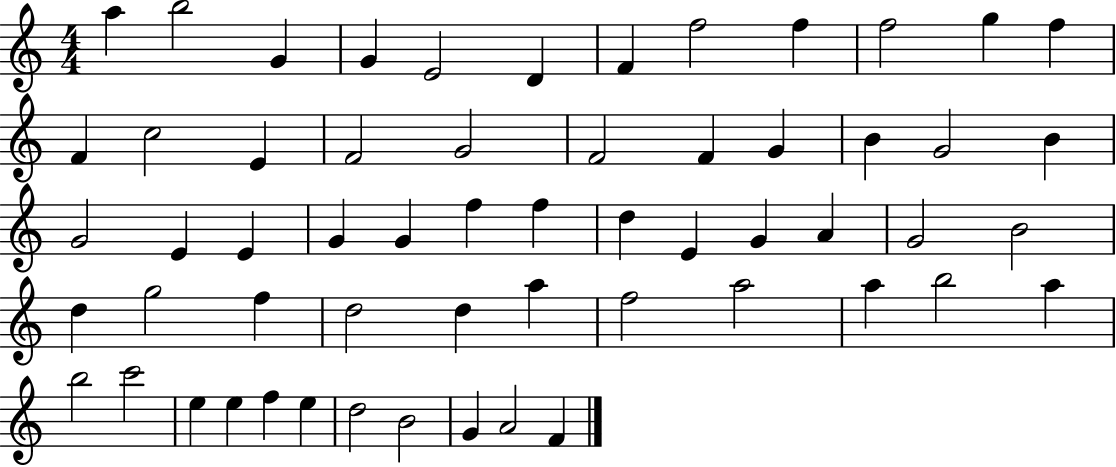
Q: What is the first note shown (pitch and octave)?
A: A5